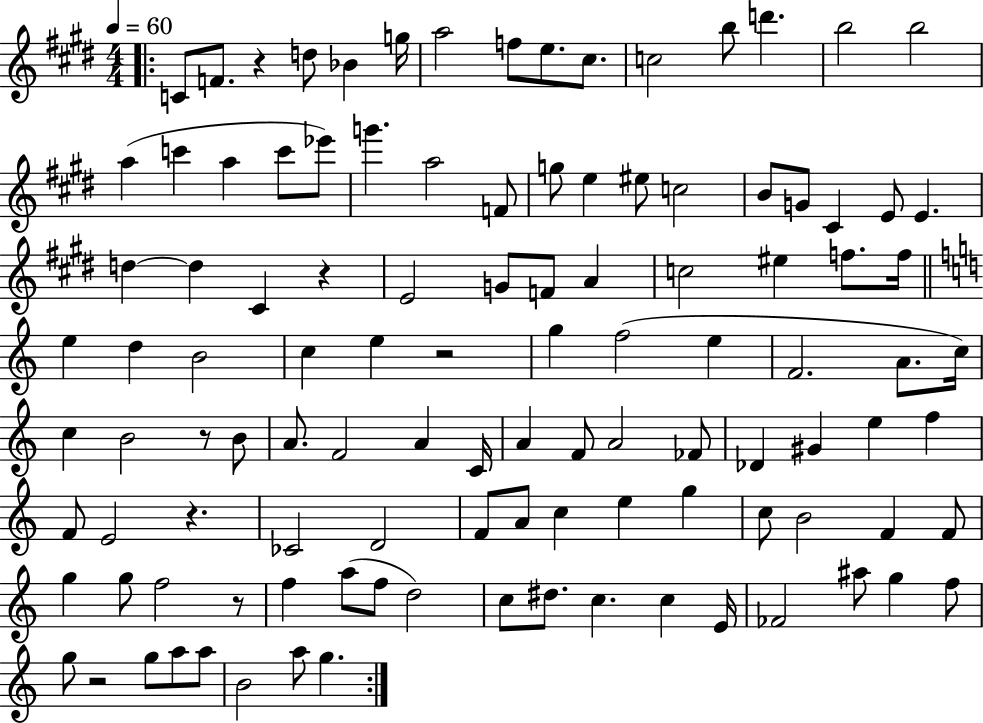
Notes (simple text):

C4/e F4/e. R/q D5/e Bb4/q G5/s A5/h F5/e E5/e. C#5/e. C5/h B5/e D6/q. B5/h B5/h A5/q C6/q A5/q C6/e Eb6/e G6/q. A5/h F4/e G5/e E5/q E#5/e C5/h B4/e G4/e C#4/q E4/e E4/q. D5/q D5/q C#4/q R/q E4/h G4/e F4/e A4/q C5/h E#5/q F5/e. F5/s E5/q D5/q B4/h C5/q E5/q R/h G5/q F5/h E5/q F4/h. A4/e. C5/s C5/q B4/h R/e B4/e A4/e. F4/h A4/q C4/s A4/q F4/e A4/h Fb4/e Db4/q G#4/q E5/q F5/q F4/e E4/h R/q. Cb4/h D4/h F4/e A4/e C5/q E5/q G5/q C5/e B4/h F4/q F4/e G5/q G5/e F5/h R/e F5/q A5/e F5/e D5/h C5/e D#5/e. C5/q. C5/q E4/s Fb4/h A#5/e G5/q F5/e G5/e R/h G5/e A5/e A5/e B4/h A5/e G5/q.